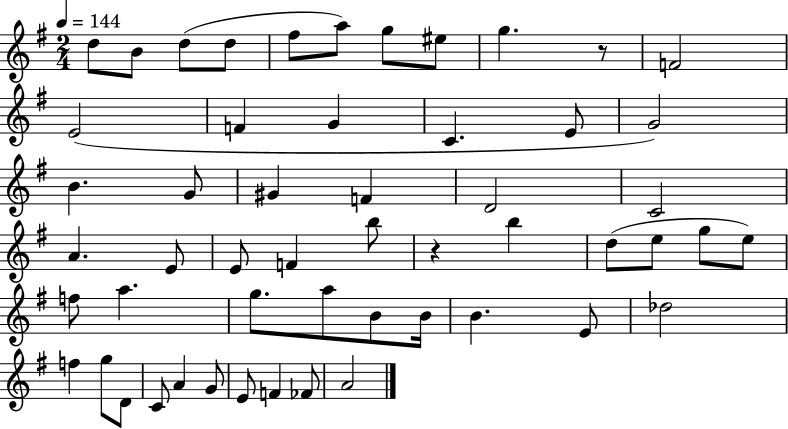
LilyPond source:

{
  \clef treble
  \numericTimeSignature
  \time 2/4
  \key g \major
  \tempo 4 = 144
  d''8 b'8 d''8( d''8 | fis''8 a''8) g''8 eis''8 | g''4. r8 | f'2 | \break e'2( | f'4 g'4 | c'4. e'8 | g'2) | \break b'4. g'8 | gis'4 f'4 | d'2 | c'2 | \break a'4. e'8 | e'8 f'4 b''8 | r4 b''4 | d''8( e''8 g''8 e''8) | \break f''8 a''4. | g''8. a''8 b'8 b'16 | b'4. e'8 | des''2 | \break f''4 g''8 d'8 | c'8 a'4 g'8 | e'8 f'4 fes'8 | a'2 | \break \bar "|."
}